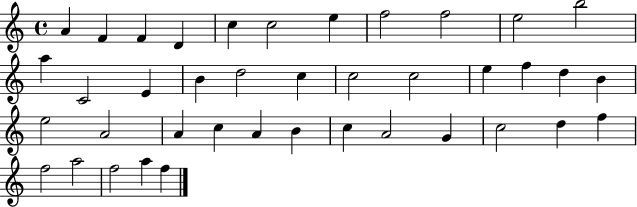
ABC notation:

X:1
T:
M:C
L:1/8
K:C
A2 F2 F2 D2 | c2 c4 e2 | f4 f4 | e4 b4 |
a2 C4 E2 | B2 d4 c2 | c4 c4 | e2 f2 d2 B2 |
e4 A4 | A2 c2 A2 B2 | c2 A4 G2 | c4 d2 f2 |
f4 a4 | f4 a2 f2 |]